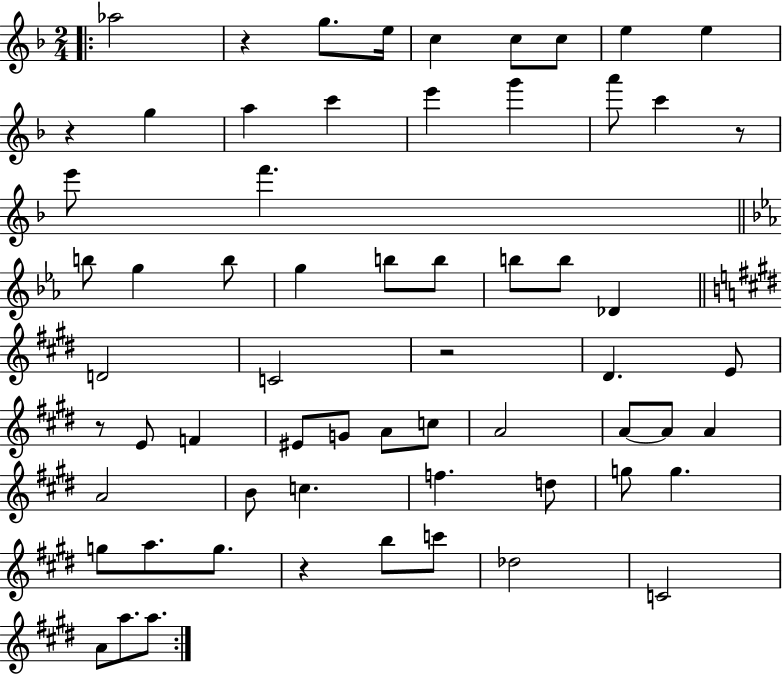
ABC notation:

X:1
T:
M:2/4
L:1/8
K:F
|: _a4 | z2 g3/2 e/2 | c2 c c | e2 e2 |
z2 g2 | a2 c'2 | e'2 g'2 | a' c'2 z |
e' f'3 ||
K:Eb
=b g2 =b | g2 =b =b | =b =b _D2 ||
K:E
=D4 | =C4 | z4 | D3 E |
z E =F2 | ^E =G A =c | A4 | A- A A2 |
A4 | B =c3 | =f3 =d | =g =g3 |
=g a3/2 =g3/2 | z2 b =c' | _d4 | =C4 |
A a3/2 a3/2 :|